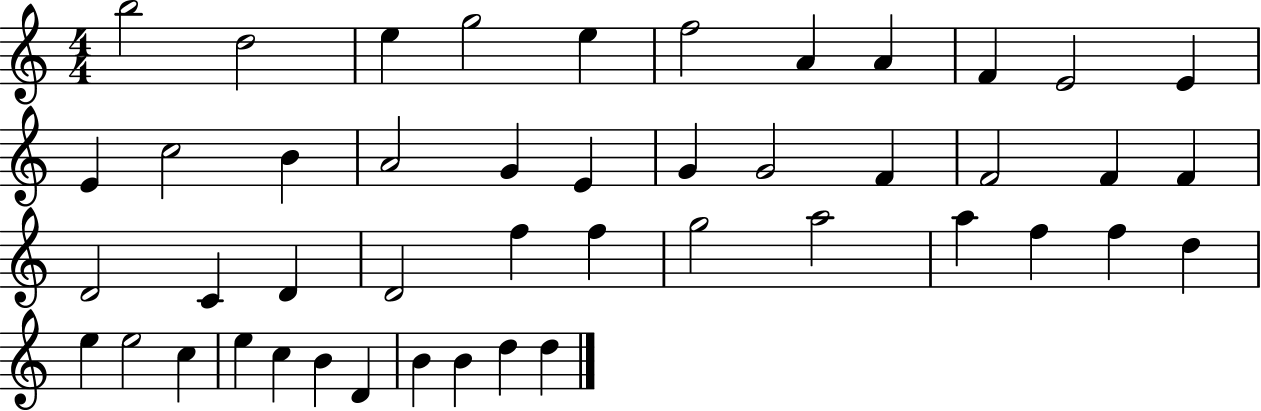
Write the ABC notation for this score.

X:1
T:
M:4/4
L:1/8
K:C
b4 d4 | e2 g4 e2 | f4 A2 A2 | F2 E4 E2 |
E2 c4 B2 | A4 G2 E2 | G2 G4 F2 | F4 F2 F2 |
D4 C2 D2 | D4 f2 f2 | g4 a4 | a2 f2 f2 d2 |
e2 e4 c2 | e2 c2 B2 D2 | B2 B2 d2 d2 |]